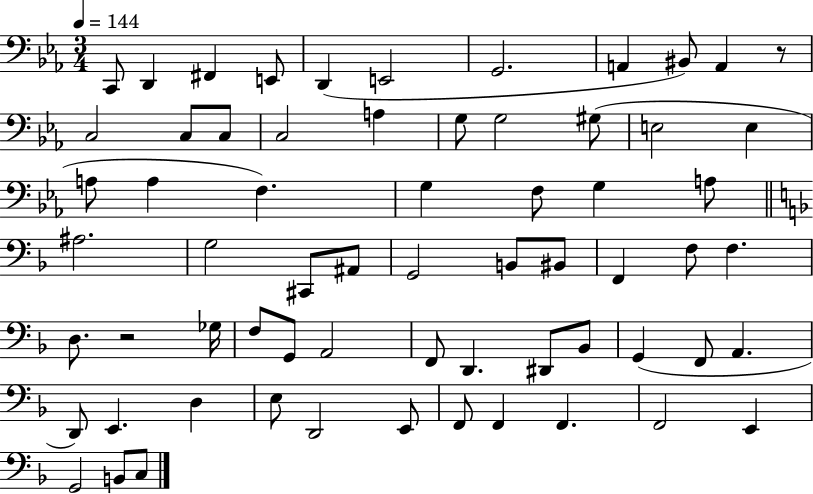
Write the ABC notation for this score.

X:1
T:
M:3/4
L:1/8
Q:1/4=144
K:Eb clef=bass
C,, D,,2 ^F,,2 =E,, | (D,,2 =E,,4 | G,,6 | =A,,2 ^B,,) =A,,2 z |
C,4 C, C, | C,4 =A,2 | G, G,4 (^G, | =E,4 =E,2 |
=A, =A,2 F,3) | G,2 F, G,2 =A, ||
K:F clef=bass
^A,6 | G,4 ^C,, ^A,, | G,,4 =B,, ^B,, | F,,2 F, F,3 |
D,3/2 z4 _G,/2 | F, G,, A,,4 | F,, D,,3 ^D,, B,, | (G,,2 F,, A,,3 |
D,,) E,,3 D,2 | E, D,,4 E,, | F,, F,,2 F,,3 | F,,4 E,,2 |
G,,4 =B,, C, |]